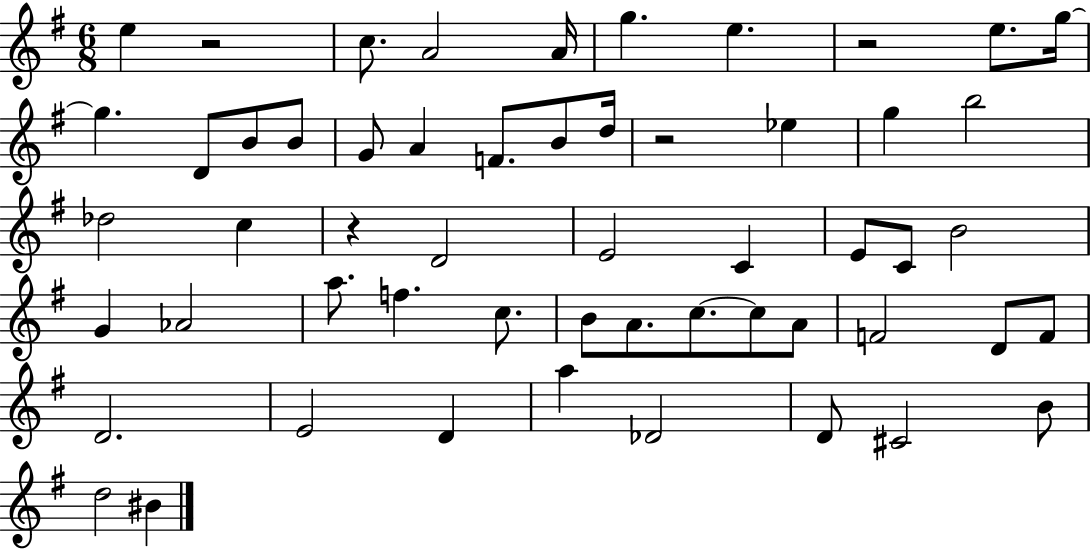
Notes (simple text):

E5/q R/h C5/e. A4/h A4/s G5/q. E5/q. R/h E5/e. G5/s G5/q. D4/e B4/e B4/e G4/e A4/q F4/e. B4/e D5/s R/h Eb5/q G5/q B5/h Db5/h C5/q R/q D4/h E4/h C4/q E4/e C4/e B4/h G4/q Ab4/h A5/e. F5/q. C5/e. B4/e A4/e. C5/e. C5/e A4/e F4/h D4/e F4/e D4/h. E4/h D4/q A5/q Db4/h D4/e C#4/h B4/e D5/h B#4/q